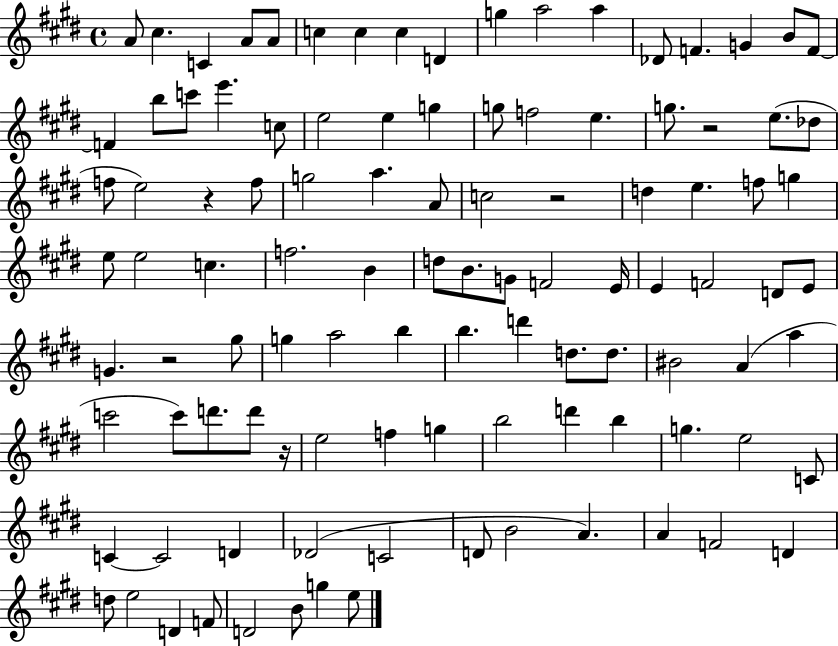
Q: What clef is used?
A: treble